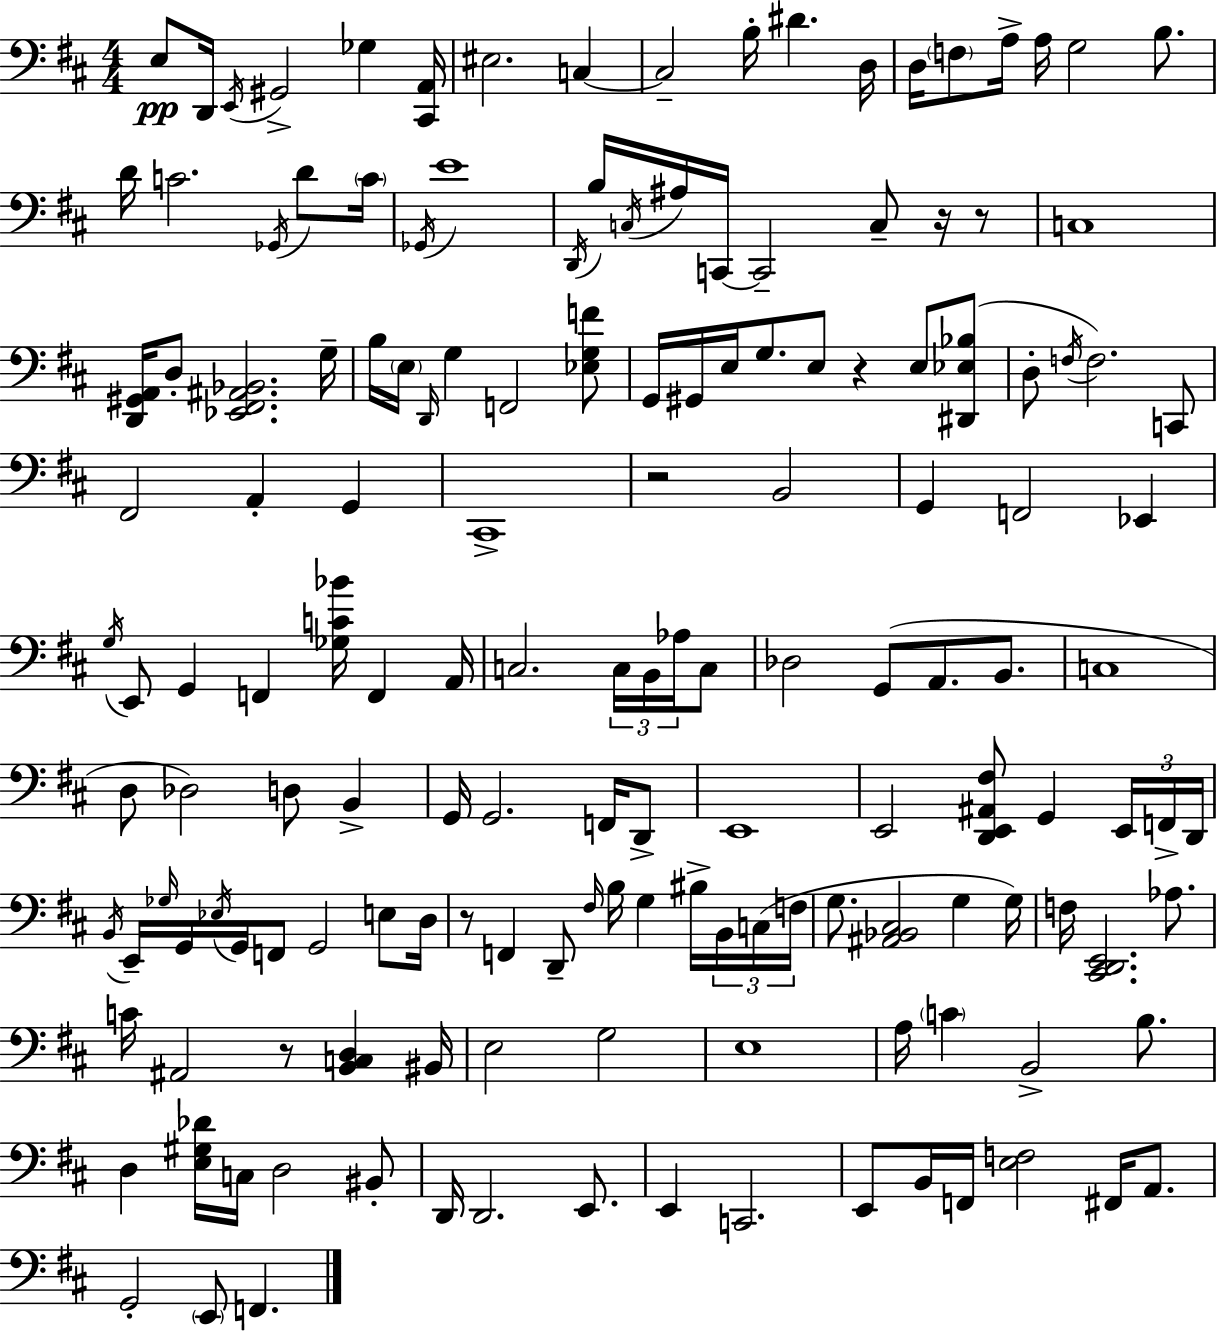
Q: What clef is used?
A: bass